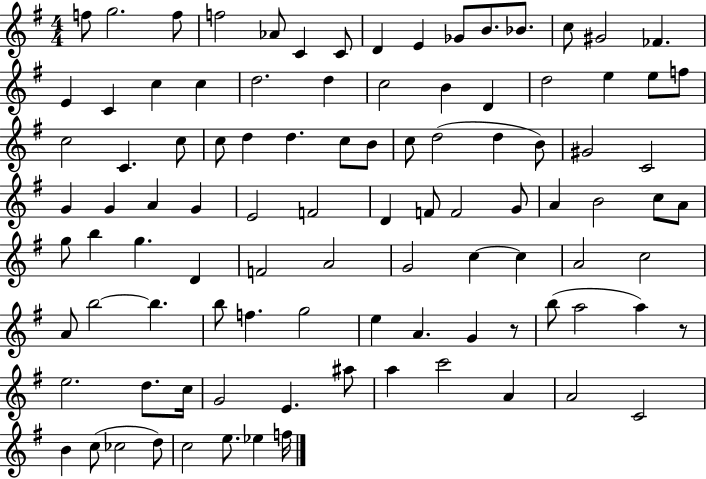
X:1
T:
M:4/4
L:1/8
K:G
=f g6 =f | =f4 _A C2 C | D2 E2 _G B3/2 _B3/2 | c ^G4 _F3 |
E2 C2 c2 c2 | d6 d2 | c4 B2 D2 | d4 e2 e =f |
c4 C3 c | c d2 d3 c B | c (d4 d2 B) | ^G4 C4 |
G2 G2 A2 G2 | E4 =F4 | D2 =F =F4 G | A2 B4 c A |
g b2 g3 D2 | =F4 A4 | G4 c2- c2 | A4 c4 |
A b4- b3 | b =f3 g4 | e2 A3 G2 z | (b a4 a2) z |
e6 d3/2 c/2 | G4 E3 ^a | a2 c'4 A2 | A4 C4 |
B2 (c _c4 d) | c4 e3/2 _e2 =f/2 |]